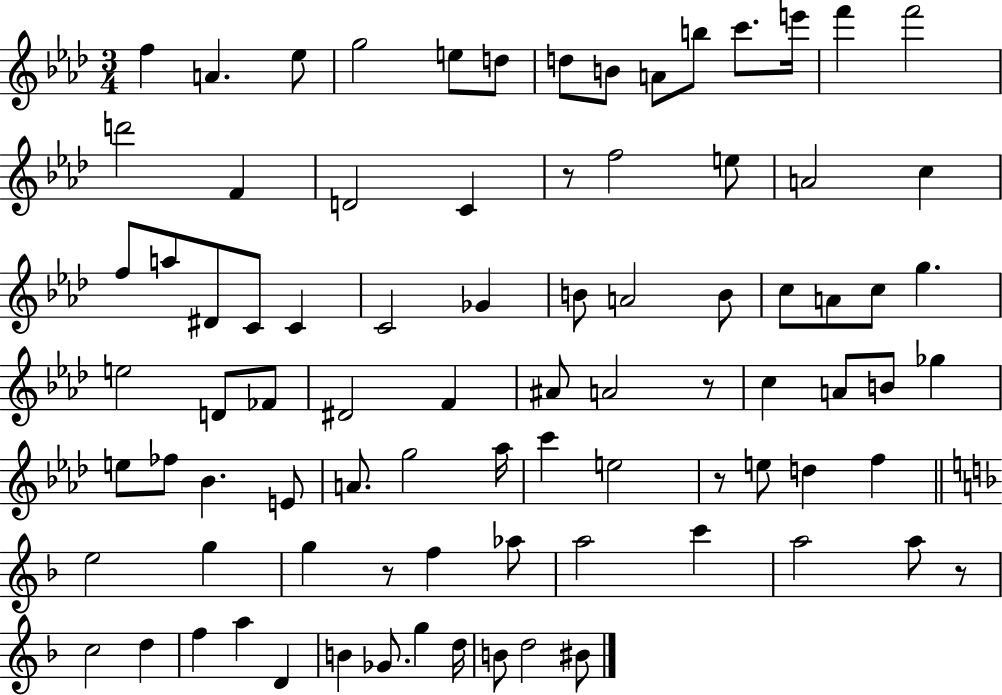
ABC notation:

X:1
T:
M:3/4
L:1/8
K:Ab
f2 =A3 e | g4 =e =d | =d =B =A =b c'3/2 =e'/2 | f'2 f'4 |
=d'4 F2 | =D4 C2 | z f4 =e | =A4 c2 |
f =a ^D C C2 | C4 _G2 | =B =A4 =B | c =A c g3 |
=e4 =D _F | ^D4 F2 | ^A =A4 z | c2 =A =B _g2 |
=e _f B3 =E | =A3/2 g4 _a/2 | c'2 =e4 | z =e =d2 f2 ||
K:F
e4 g2 | g2 z f2 _a | a4 c'2 | a4 a z |
c4 d2 | f2 a2 D2 | =B2 _G3/2 =g2 d/2 | =B d4 ^B |]